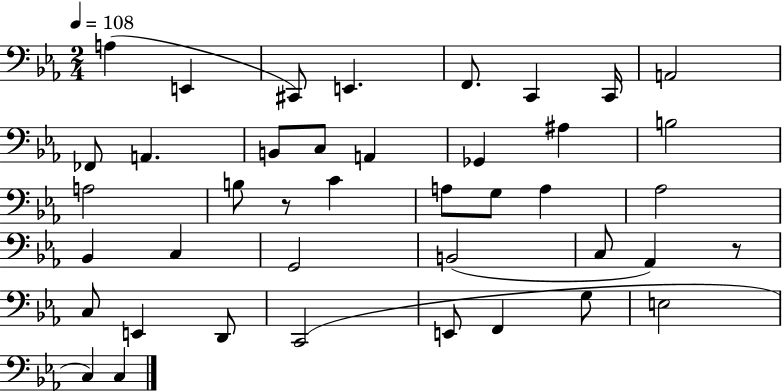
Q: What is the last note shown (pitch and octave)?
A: C3